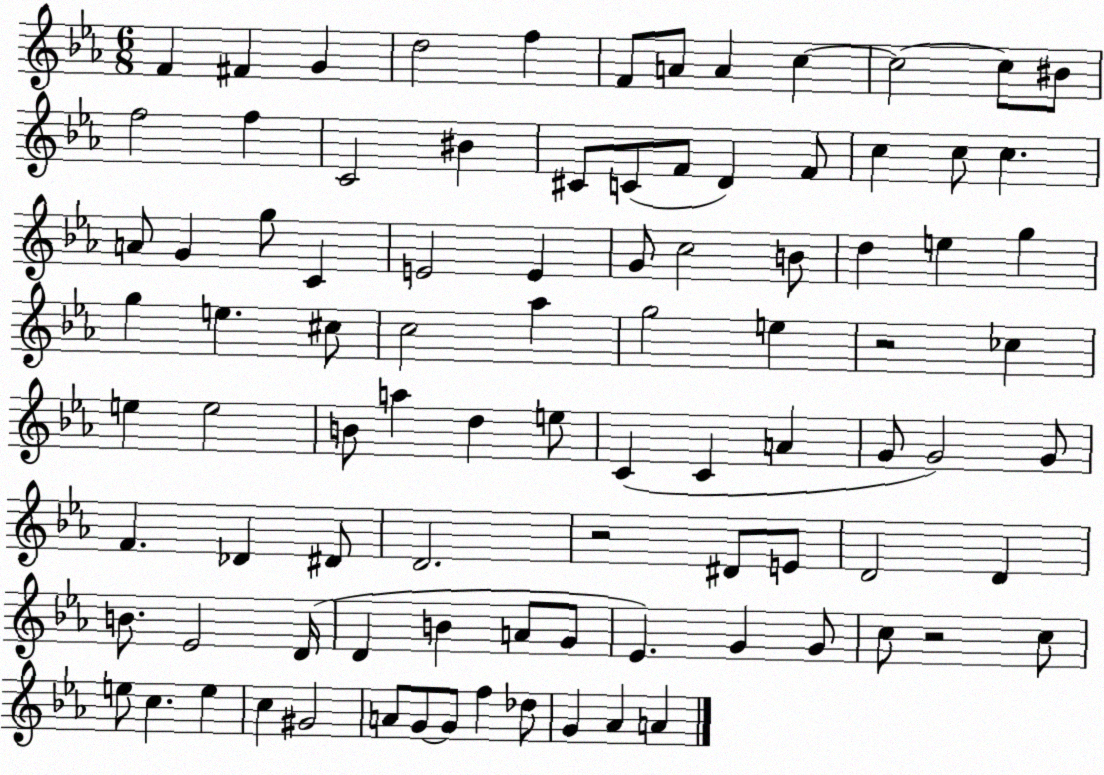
X:1
T:
M:6/8
L:1/8
K:Eb
F2 ^F2 G2 | d4 f2 | F =A =A2 c2- | c4- c ^B |
f4 f2 | C4 ^B2 | ^C (=C F D2) F | c2 c c3 |
=A G2 g C2 | =E4 =E2 | G c4 =B | d2 =e2 g2 |
g2 =e3 ^c | c4 a2 | g4 =e2 | z4 _c2 |
=e2 =e4 | =B =a2 d2 =e | (C2 C2 =A2 | G G4) G |
F3 _D2 ^D | D6 | z4 ^D =E | D4 D2 |
=B3/2 E4 (D/2 | D2 =B2 =A G | E3) G2 G | c z4 c |
=e c3 =e2 | c2 ^G4 | =A G- G f2 _d | G2 A2 =A2 |]